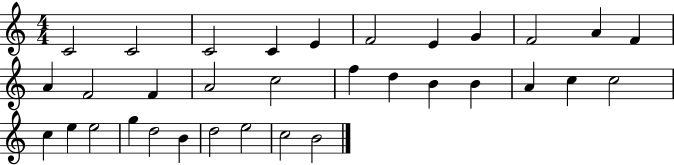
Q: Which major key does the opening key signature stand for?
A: C major